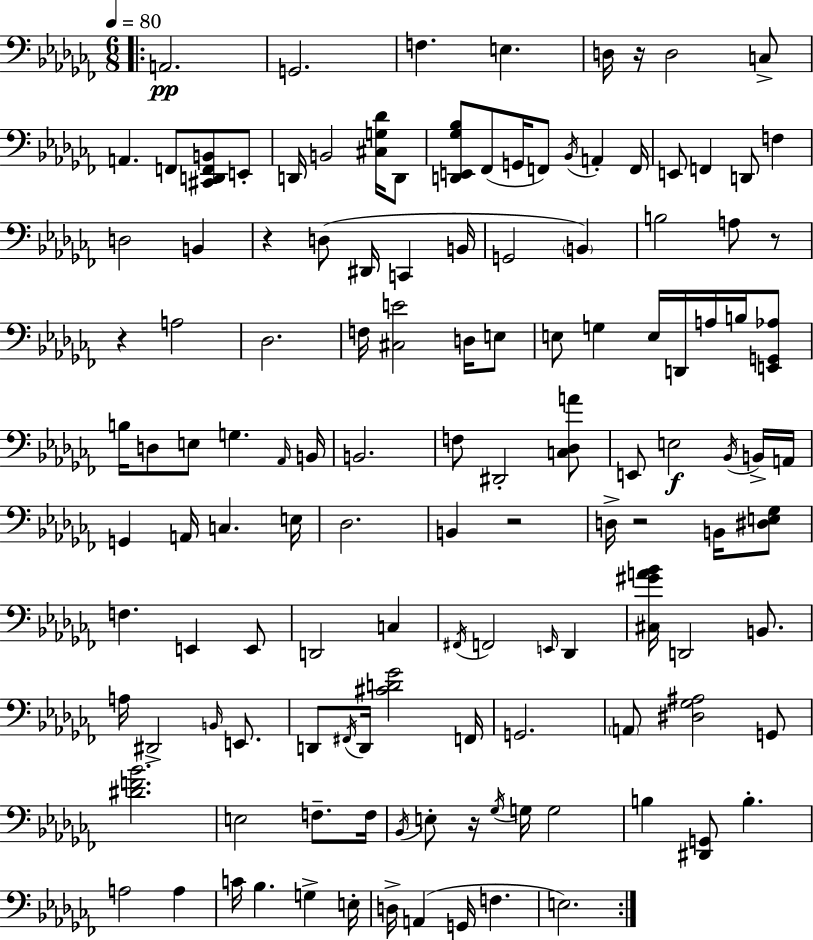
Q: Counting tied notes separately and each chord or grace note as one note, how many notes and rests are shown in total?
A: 128